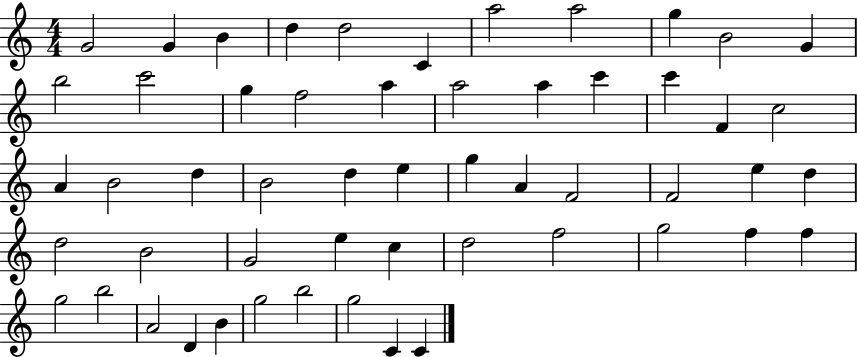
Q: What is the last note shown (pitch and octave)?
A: C4